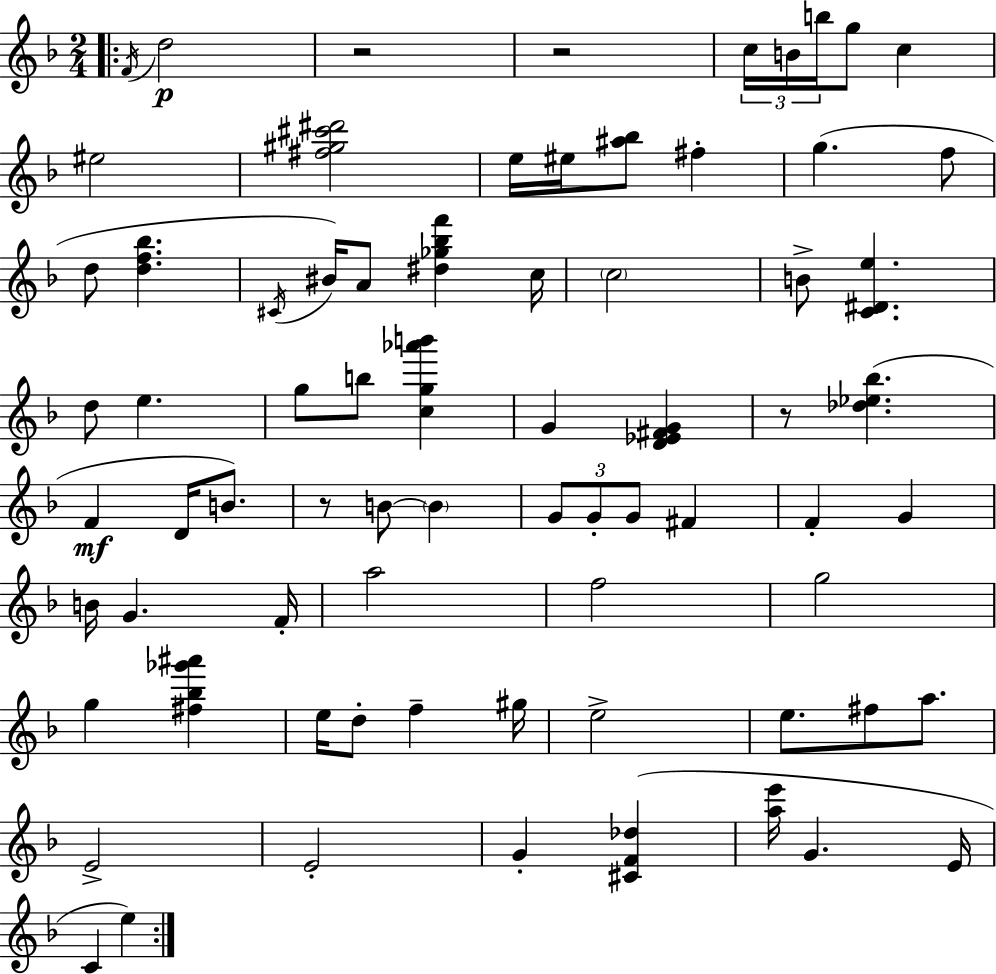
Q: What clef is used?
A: treble